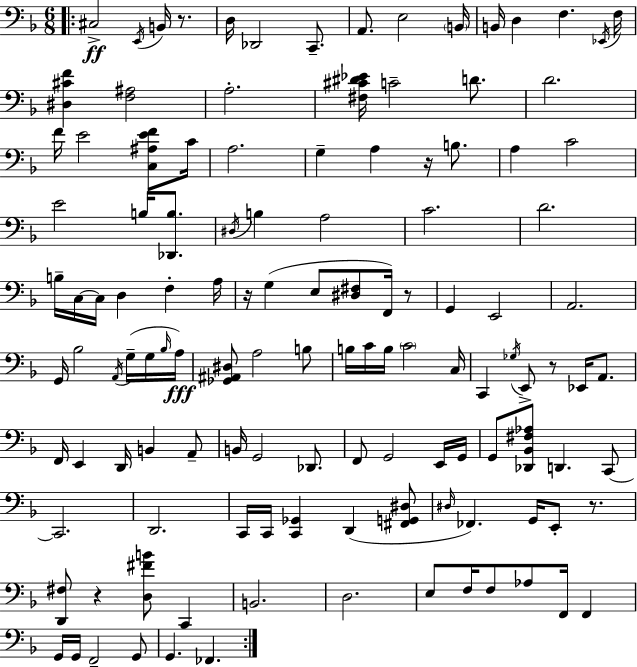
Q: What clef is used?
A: bass